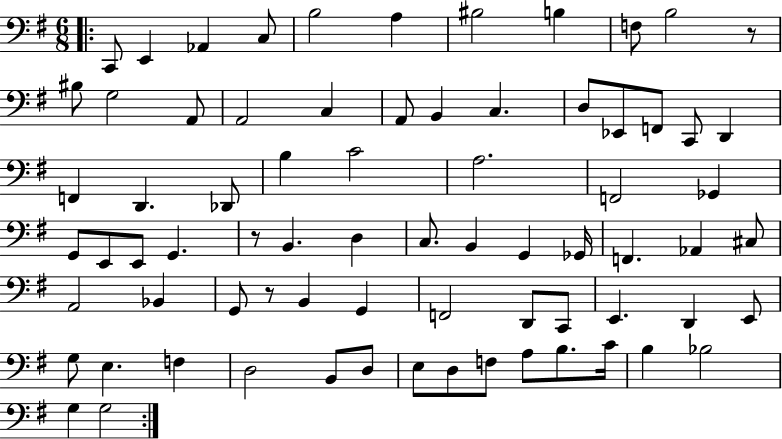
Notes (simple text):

C2/e E2/q Ab2/q C3/e B3/h A3/q B#3/h B3/q F3/e B3/h R/e B#3/e G3/h A2/e A2/h C3/q A2/e B2/q C3/q. D3/e Eb2/e F2/e C2/e D2/q F2/q D2/q. Db2/e B3/q C4/h A3/h. F2/h Gb2/q G2/e E2/e E2/e G2/q. R/e B2/q. D3/q C3/e. B2/q G2/q Gb2/s F2/q. Ab2/q C#3/e A2/h Bb2/q G2/e R/e B2/q G2/q F2/h D2/e C2/e E2/q. D2/q E2/e G3/e E3/q. F3/q D3/h B2/e D3/e E3/e D3/e F3/e A3/e B3/e. C4/s B3/q Bb3/h G3/q G3/h